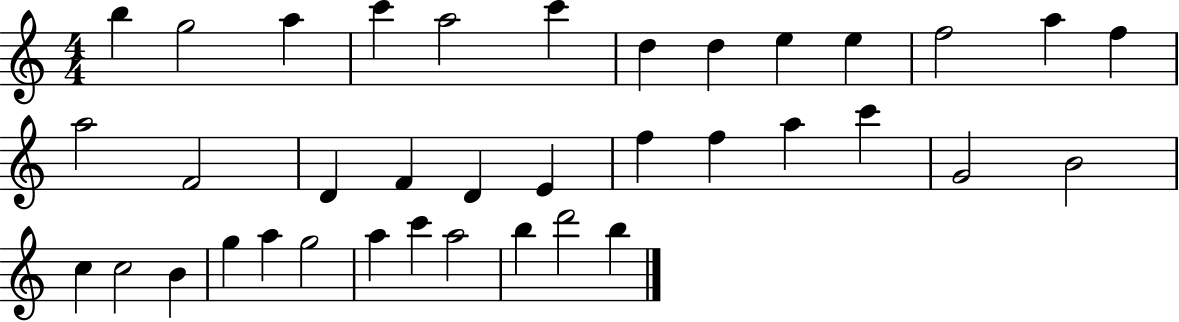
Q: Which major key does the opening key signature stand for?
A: C major